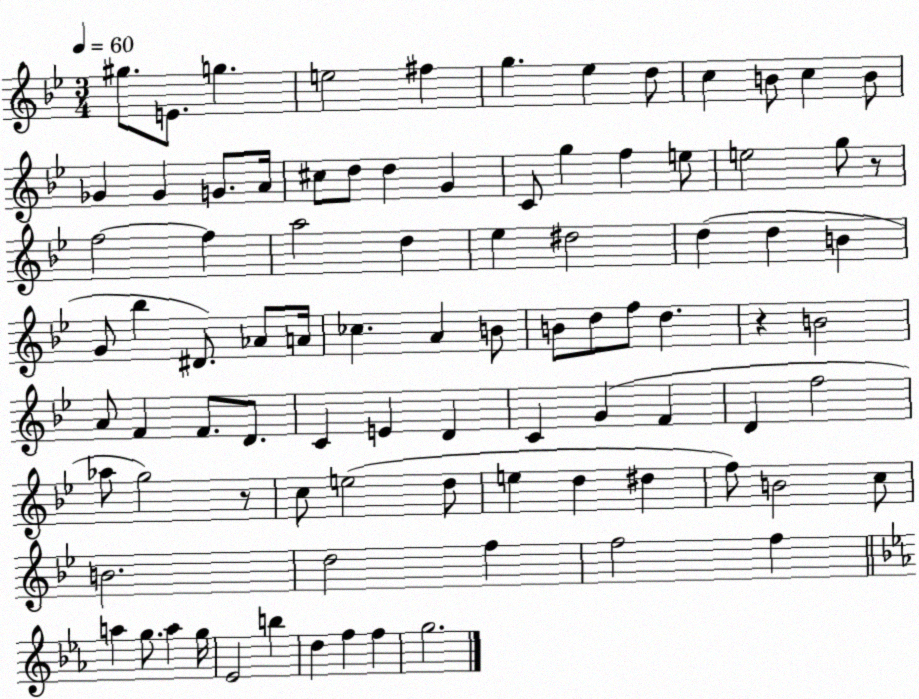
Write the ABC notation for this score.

X:1
T:
M:3/4
L:1/8
Q:1/4=60
K:Bb
^g3/2 =E3/2 =g3 | =e4 ^f2 | g3 e2 d | c2 =B c2 =B |
_G2 _G2 =G3/2 A/2 | ^c d d2 G2 | C g2 f2 =e | =e4 g z |
f4- f2 | a4 d2 | e2 ^d4 | (d2 d2 =B2 |
G b2 ^D3/2) _A =A/2 | _c3 A2 =B | =B d f d3 | z2 =B4 |
A F2 F3/2 D3/2 | C2 =E2 D2 | C2 (G2 F2 | D2 f4 |
_a g4) z | c (=e4 d | =e2 d2 ^d2 | f) =B4 c |
=B6 | d4 f2 | f4 f2 ||
K:Eb
=a2 g3/2 =a2 g/2 | E4 =b2 | d2 f2 f2 | g6 |]